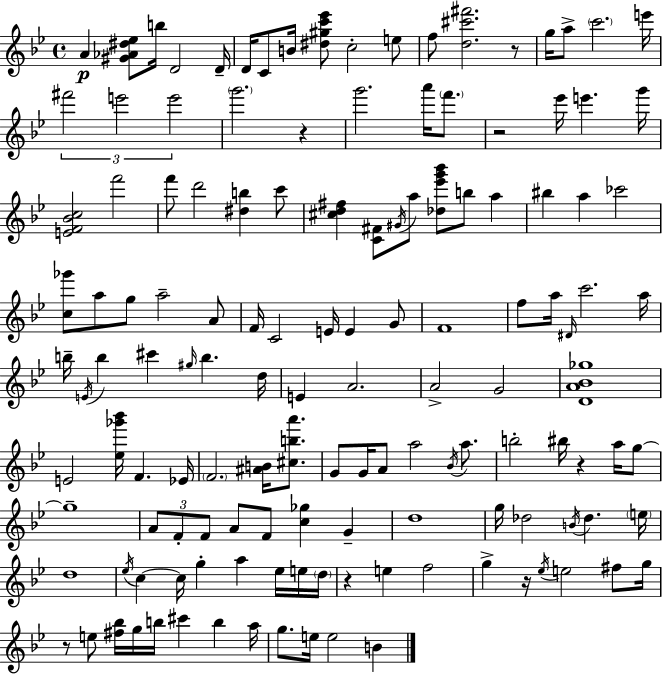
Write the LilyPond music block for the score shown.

{
  \clef treble
  \time 4/4
  \defaultTimeSignature
  \key bes \major
  a'4\p <gis' aes' dis'' ees''>8 b''16 d'2 d'16-- | d'16 c'8 b'16 <dis'' gis'' c''' ees'''>8 c''2-. e''8 | f''8 <d'' cis''' fis'''>2. r8 | g''16 a''8-> \parenthesize c'''2. e'''16 | \break \tuplet 3/2 { fis'''2 e'''2 e'''2 } | \parenthesize g'''2. r4 | g'''2. a'''16 \parenthesize f'''8. | r2 ees'''16 e'''4. g'''16 | \break <e' f' bes' c''>2 f'''2 | f'''8 d'''2 <dis'' b''>4 c'''8 | <cis'' d'' fis''>4 <c' fis'>8 \acciaccatura { gis'16 } a''8 <des'' ees''' g''' bes'''>8 b''8 a''4 | bis''4 a''4 ces'''2 | \break <c'' ges'''>8 a''8 g''8 a''2-- a'8 | f'16 c'2 e'16 e'4 g'8 | f'1 | f''8 a''16 \grace { dis'16 } c'''2. a''16 | \break b''16-- \acciaccatura { e'16 } b''4 cis'''4 \grace { gis''16 } b''4. d''16 | e'4 a'2. | a'2-> g'2 | <d' a' bes' ges''>1 | \break e'2 <ees'' ges''' bes'''>16 f'4. ees'16 | \parenthesize f'2. <ais' b'>16 <cis'' b'' a'''>8. | g'8 g'16 a'8 a''2 \acciaccatura { bes'16 } a''8. | b''2-. bis''16 r4 a''16 g''8~ | \break g''1-- | \tuplet 3/2 { a'8 f'8-. f'8 } a'8 f'8 <c'' ges''>4 g'4-- | d''1 | g''16 des''2 \acciaccatura { b'16 } des''4. \parenthesize e''16 | \break d''1 | \acciaccatura { ees''16 } c''4~ c''16 g''4-. a''4 ees''16 e''16 \parenthesize d''16 | r4 e''4 f''2 | g''4-> r16 \acciaccatura { ees''16 } e''2 fis''8 g''16 | \break r8 e''8 <fis'' bes''>16 g''16 b''16 cis'''4 b''4 a''16 | g''8. e''16 e''2 b'4 | \bar "|."
}